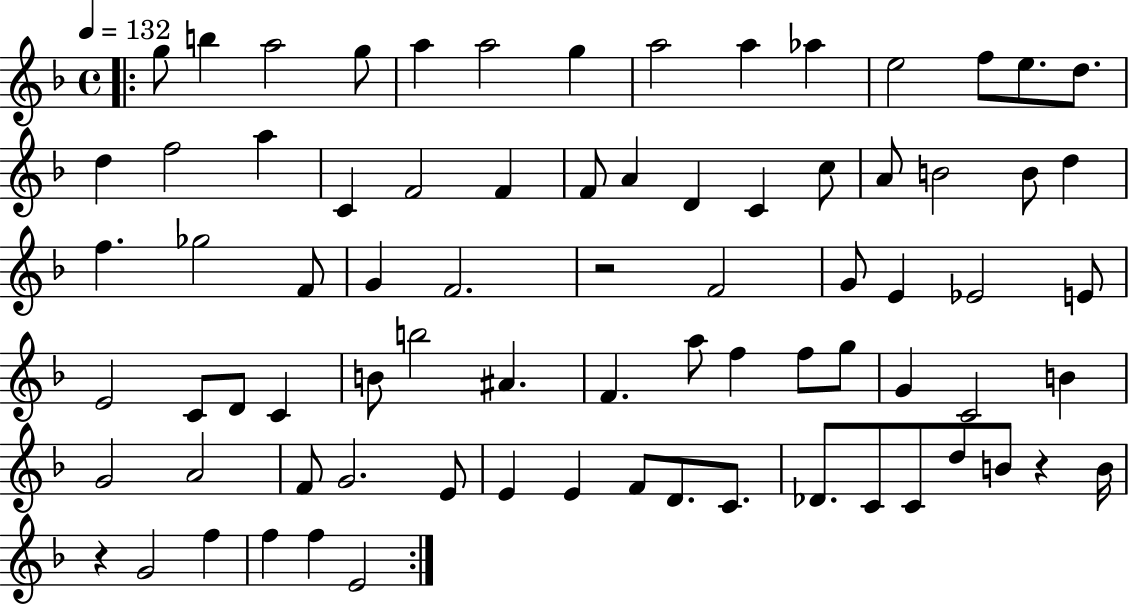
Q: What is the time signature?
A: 4/4